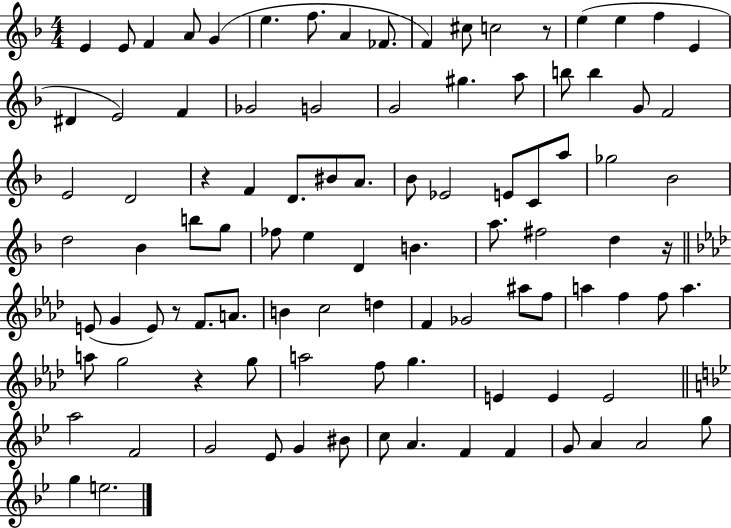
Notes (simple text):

E4/q E4/e F4/q A4/e G4/q E5/q. F5/e. A4/q Fb4/e. F4/q C#5/e C5/h R/e E5/q E5/q F5/q E4/q D#4/q E4/h F4/q Gb4/h G4/h G4/h G#5/q. A5/e B5/e B5/q G4/e F4/h E4/h D4/h R/q F4/q D4/e. B#4/e A4/e. Bb4/e Eb4/h E4/e C4/e A5/e Gb5/h Bb4/h D5/h Bb4/q B5/e G5/e Fb5/e E5/q D4/q B4/q. A5/e. F#5/h D5/q R/s E4/e G4/q E4/e R/e F4/e. A4/e. B4/q C5/h D5/q F4/q Gb4/h A#5/e F5/e A5/q F5/q F5/e A5/q. A5/e G5/h R/q G5/e A5/h F5/e G5/q. E4/q E4/q E4/h A5/h F4/h G4/h Eb4/e G4/q B#4/e C5/e A4/q. F4/q F4/q G4/e A4/q A4/h G5/e G5/q E5/h.